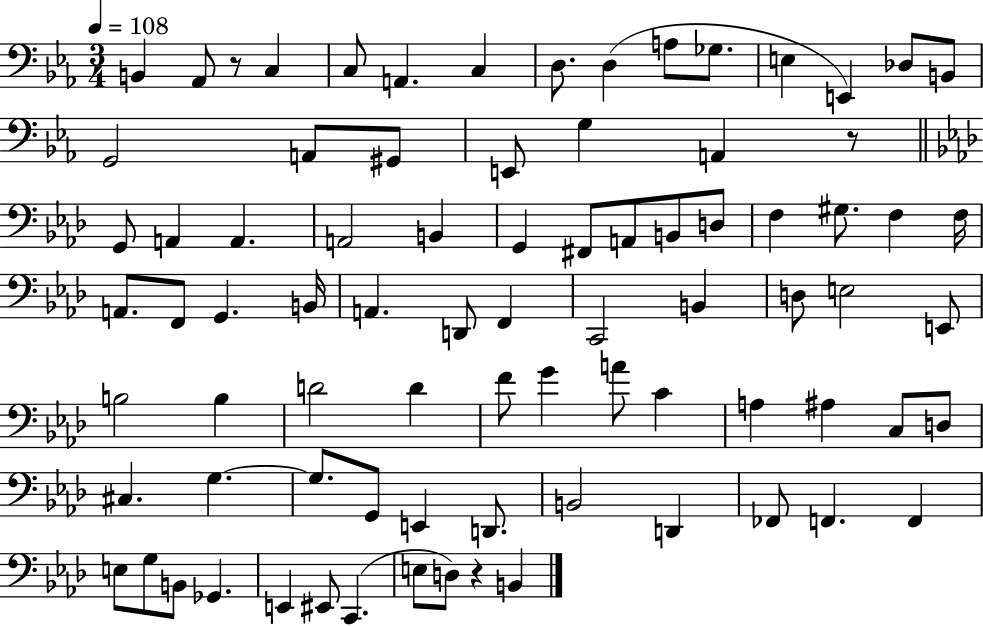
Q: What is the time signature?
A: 3/4